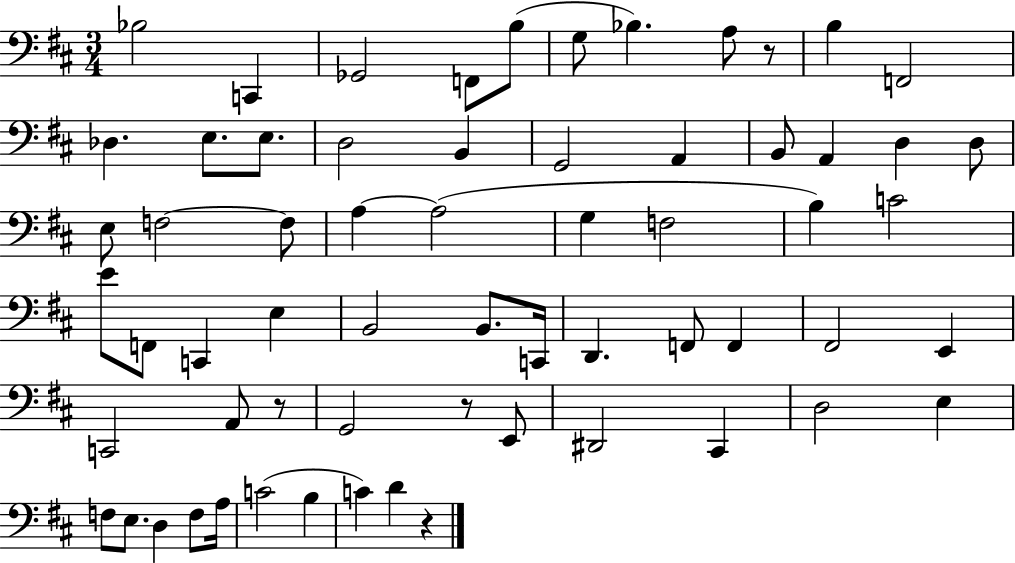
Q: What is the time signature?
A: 3/4